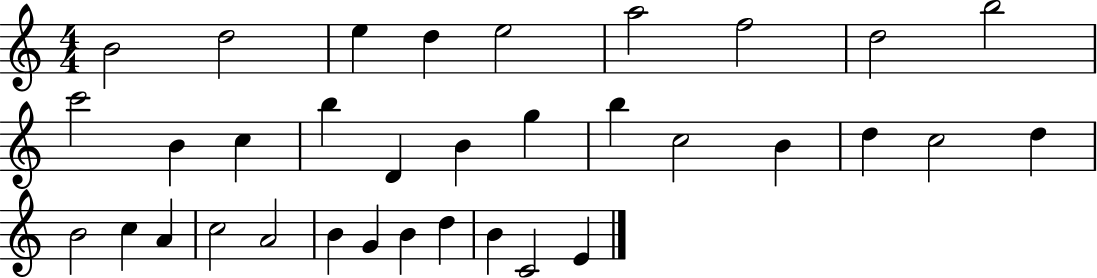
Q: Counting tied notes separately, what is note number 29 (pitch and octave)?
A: G4